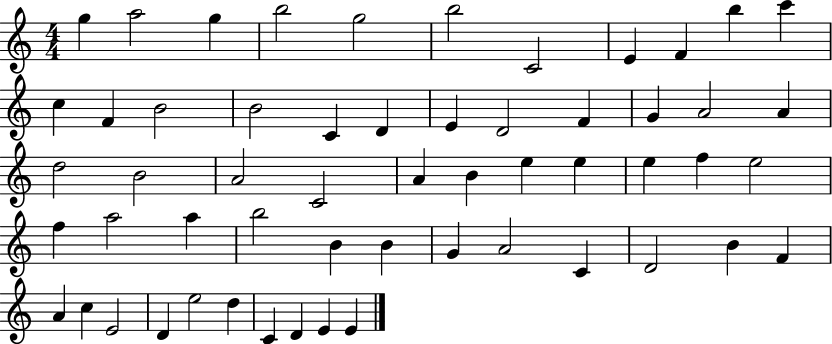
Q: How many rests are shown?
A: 0